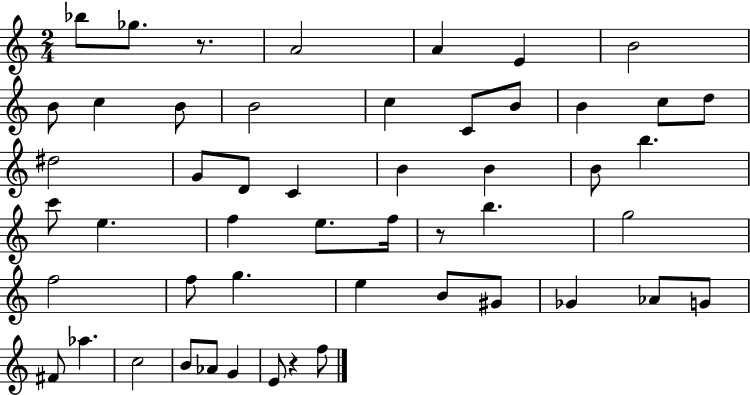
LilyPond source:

{
  \clef treble
  \numericTimeSignature
  \time 2/4
  \key c \major
  bes''8 ges''8. r8. | a'2 | a'4 e'4 | b'2 | \break b'8 c''4 b'8 | b'2 | c''4 c'8 b'8 | b'4 c''8 d''8 | \break dis''2 | g'8 d'8 c'4 | b'4 b'4 | b'8 b''4. | \break c'''8 e''4. | f''4 e''8. f''16 | r8 b''4. | g''2 | \break f''2 | f''8 g''4. | e''4 b'8 gis'8 | ges'4 aes'8 g'8 | \break fis'8 aes''4. | c''2 | b'8 aes'8 g'4 | e'8 r4 f''8 | \break \bar "|."
}